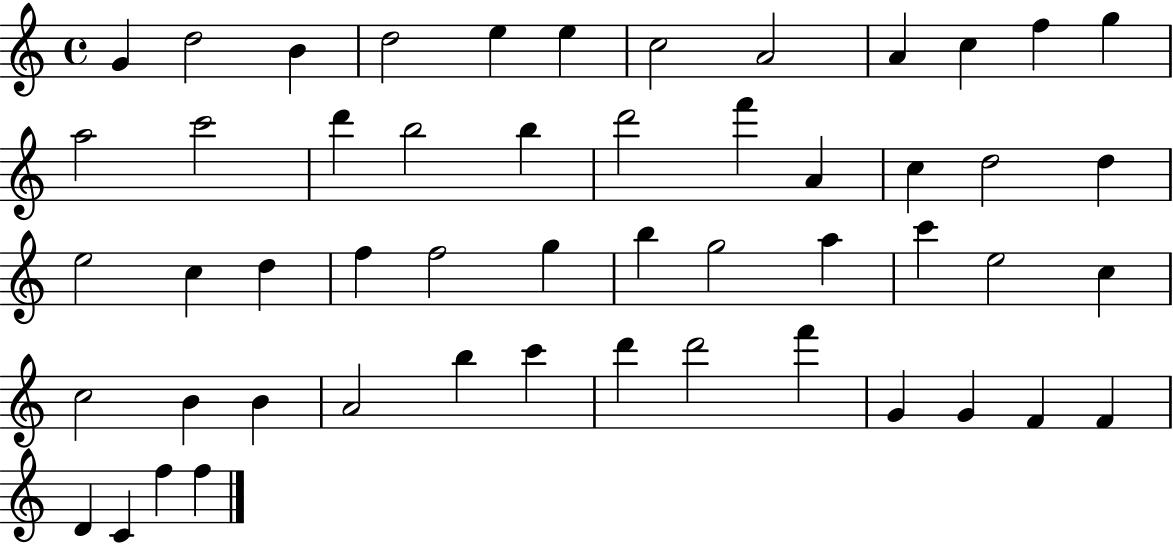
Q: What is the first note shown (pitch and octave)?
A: G4